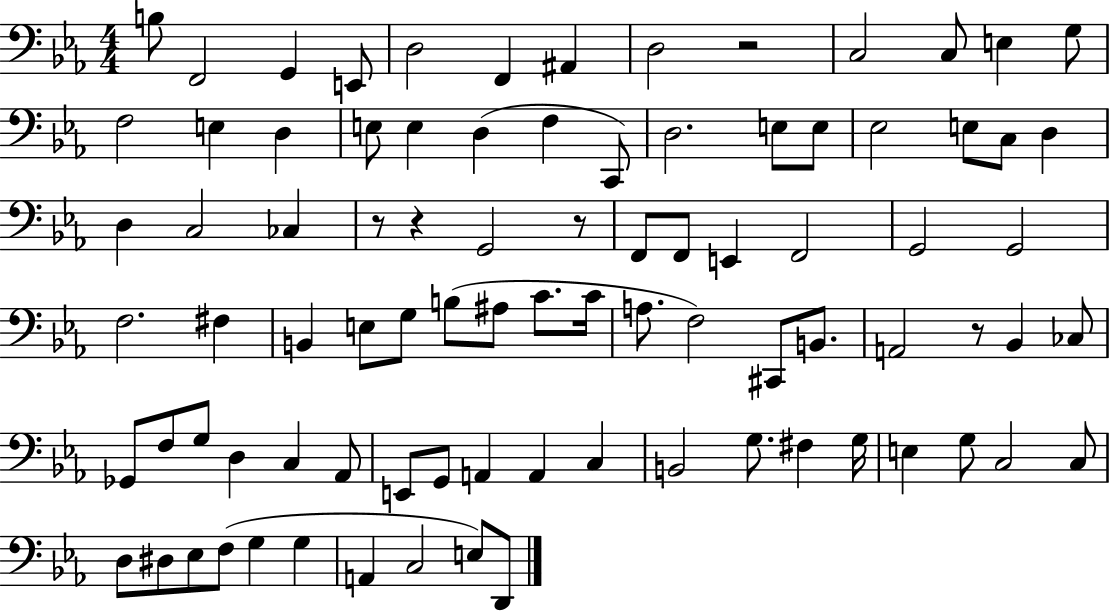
B3/e F2/h G2/q E2/e D3/h F2/q A#2/q D3/h R/h C3/h C3/e E3/q G3/e F3/h E3/q D3/q E3/e E3/q D3/q F3/q C2/e D3/h. E3/e E3/e Eb3/h E3/e C3/e D3/q D3/q C3/h Cb3/q R/e R/q G2/h R/e F2/e F2/e E2/q F2/h G2/h G2/h F3/h. F#3/q B2/q E3/e G3/e B3/e A#3/e C4/e. C4/s A3/e. F3/h C#2/e B2/e. A2/h R/e Bb2/q Cb3/e Gb2/e F3/e G3/e D3/q C3/q Ab2/e E2/e G2/e A2/q A2/q C3/q B2/h G3/e. F#3/q G3/s E3/q G3/e C3/h C3/e D3/e D#3/e Eb3/e F3/e G3/q G3/q A2/q C3/h E3/e D2/e